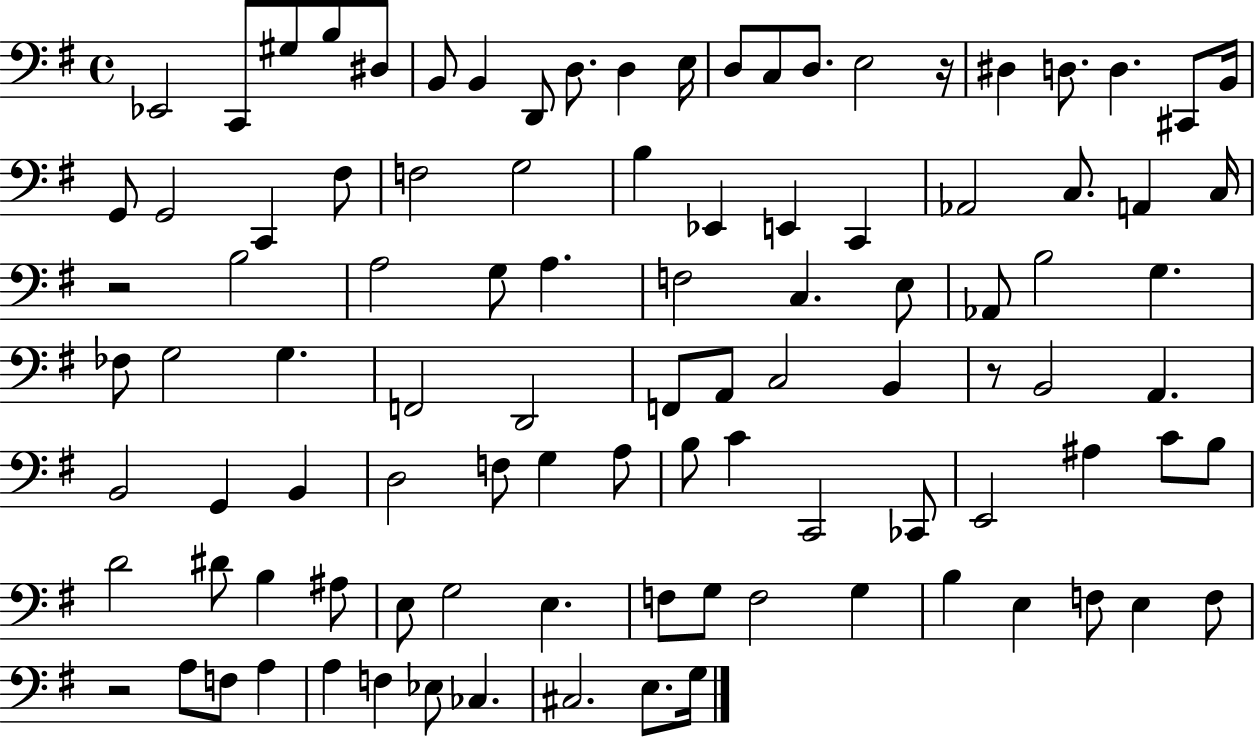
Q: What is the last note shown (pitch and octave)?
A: G3